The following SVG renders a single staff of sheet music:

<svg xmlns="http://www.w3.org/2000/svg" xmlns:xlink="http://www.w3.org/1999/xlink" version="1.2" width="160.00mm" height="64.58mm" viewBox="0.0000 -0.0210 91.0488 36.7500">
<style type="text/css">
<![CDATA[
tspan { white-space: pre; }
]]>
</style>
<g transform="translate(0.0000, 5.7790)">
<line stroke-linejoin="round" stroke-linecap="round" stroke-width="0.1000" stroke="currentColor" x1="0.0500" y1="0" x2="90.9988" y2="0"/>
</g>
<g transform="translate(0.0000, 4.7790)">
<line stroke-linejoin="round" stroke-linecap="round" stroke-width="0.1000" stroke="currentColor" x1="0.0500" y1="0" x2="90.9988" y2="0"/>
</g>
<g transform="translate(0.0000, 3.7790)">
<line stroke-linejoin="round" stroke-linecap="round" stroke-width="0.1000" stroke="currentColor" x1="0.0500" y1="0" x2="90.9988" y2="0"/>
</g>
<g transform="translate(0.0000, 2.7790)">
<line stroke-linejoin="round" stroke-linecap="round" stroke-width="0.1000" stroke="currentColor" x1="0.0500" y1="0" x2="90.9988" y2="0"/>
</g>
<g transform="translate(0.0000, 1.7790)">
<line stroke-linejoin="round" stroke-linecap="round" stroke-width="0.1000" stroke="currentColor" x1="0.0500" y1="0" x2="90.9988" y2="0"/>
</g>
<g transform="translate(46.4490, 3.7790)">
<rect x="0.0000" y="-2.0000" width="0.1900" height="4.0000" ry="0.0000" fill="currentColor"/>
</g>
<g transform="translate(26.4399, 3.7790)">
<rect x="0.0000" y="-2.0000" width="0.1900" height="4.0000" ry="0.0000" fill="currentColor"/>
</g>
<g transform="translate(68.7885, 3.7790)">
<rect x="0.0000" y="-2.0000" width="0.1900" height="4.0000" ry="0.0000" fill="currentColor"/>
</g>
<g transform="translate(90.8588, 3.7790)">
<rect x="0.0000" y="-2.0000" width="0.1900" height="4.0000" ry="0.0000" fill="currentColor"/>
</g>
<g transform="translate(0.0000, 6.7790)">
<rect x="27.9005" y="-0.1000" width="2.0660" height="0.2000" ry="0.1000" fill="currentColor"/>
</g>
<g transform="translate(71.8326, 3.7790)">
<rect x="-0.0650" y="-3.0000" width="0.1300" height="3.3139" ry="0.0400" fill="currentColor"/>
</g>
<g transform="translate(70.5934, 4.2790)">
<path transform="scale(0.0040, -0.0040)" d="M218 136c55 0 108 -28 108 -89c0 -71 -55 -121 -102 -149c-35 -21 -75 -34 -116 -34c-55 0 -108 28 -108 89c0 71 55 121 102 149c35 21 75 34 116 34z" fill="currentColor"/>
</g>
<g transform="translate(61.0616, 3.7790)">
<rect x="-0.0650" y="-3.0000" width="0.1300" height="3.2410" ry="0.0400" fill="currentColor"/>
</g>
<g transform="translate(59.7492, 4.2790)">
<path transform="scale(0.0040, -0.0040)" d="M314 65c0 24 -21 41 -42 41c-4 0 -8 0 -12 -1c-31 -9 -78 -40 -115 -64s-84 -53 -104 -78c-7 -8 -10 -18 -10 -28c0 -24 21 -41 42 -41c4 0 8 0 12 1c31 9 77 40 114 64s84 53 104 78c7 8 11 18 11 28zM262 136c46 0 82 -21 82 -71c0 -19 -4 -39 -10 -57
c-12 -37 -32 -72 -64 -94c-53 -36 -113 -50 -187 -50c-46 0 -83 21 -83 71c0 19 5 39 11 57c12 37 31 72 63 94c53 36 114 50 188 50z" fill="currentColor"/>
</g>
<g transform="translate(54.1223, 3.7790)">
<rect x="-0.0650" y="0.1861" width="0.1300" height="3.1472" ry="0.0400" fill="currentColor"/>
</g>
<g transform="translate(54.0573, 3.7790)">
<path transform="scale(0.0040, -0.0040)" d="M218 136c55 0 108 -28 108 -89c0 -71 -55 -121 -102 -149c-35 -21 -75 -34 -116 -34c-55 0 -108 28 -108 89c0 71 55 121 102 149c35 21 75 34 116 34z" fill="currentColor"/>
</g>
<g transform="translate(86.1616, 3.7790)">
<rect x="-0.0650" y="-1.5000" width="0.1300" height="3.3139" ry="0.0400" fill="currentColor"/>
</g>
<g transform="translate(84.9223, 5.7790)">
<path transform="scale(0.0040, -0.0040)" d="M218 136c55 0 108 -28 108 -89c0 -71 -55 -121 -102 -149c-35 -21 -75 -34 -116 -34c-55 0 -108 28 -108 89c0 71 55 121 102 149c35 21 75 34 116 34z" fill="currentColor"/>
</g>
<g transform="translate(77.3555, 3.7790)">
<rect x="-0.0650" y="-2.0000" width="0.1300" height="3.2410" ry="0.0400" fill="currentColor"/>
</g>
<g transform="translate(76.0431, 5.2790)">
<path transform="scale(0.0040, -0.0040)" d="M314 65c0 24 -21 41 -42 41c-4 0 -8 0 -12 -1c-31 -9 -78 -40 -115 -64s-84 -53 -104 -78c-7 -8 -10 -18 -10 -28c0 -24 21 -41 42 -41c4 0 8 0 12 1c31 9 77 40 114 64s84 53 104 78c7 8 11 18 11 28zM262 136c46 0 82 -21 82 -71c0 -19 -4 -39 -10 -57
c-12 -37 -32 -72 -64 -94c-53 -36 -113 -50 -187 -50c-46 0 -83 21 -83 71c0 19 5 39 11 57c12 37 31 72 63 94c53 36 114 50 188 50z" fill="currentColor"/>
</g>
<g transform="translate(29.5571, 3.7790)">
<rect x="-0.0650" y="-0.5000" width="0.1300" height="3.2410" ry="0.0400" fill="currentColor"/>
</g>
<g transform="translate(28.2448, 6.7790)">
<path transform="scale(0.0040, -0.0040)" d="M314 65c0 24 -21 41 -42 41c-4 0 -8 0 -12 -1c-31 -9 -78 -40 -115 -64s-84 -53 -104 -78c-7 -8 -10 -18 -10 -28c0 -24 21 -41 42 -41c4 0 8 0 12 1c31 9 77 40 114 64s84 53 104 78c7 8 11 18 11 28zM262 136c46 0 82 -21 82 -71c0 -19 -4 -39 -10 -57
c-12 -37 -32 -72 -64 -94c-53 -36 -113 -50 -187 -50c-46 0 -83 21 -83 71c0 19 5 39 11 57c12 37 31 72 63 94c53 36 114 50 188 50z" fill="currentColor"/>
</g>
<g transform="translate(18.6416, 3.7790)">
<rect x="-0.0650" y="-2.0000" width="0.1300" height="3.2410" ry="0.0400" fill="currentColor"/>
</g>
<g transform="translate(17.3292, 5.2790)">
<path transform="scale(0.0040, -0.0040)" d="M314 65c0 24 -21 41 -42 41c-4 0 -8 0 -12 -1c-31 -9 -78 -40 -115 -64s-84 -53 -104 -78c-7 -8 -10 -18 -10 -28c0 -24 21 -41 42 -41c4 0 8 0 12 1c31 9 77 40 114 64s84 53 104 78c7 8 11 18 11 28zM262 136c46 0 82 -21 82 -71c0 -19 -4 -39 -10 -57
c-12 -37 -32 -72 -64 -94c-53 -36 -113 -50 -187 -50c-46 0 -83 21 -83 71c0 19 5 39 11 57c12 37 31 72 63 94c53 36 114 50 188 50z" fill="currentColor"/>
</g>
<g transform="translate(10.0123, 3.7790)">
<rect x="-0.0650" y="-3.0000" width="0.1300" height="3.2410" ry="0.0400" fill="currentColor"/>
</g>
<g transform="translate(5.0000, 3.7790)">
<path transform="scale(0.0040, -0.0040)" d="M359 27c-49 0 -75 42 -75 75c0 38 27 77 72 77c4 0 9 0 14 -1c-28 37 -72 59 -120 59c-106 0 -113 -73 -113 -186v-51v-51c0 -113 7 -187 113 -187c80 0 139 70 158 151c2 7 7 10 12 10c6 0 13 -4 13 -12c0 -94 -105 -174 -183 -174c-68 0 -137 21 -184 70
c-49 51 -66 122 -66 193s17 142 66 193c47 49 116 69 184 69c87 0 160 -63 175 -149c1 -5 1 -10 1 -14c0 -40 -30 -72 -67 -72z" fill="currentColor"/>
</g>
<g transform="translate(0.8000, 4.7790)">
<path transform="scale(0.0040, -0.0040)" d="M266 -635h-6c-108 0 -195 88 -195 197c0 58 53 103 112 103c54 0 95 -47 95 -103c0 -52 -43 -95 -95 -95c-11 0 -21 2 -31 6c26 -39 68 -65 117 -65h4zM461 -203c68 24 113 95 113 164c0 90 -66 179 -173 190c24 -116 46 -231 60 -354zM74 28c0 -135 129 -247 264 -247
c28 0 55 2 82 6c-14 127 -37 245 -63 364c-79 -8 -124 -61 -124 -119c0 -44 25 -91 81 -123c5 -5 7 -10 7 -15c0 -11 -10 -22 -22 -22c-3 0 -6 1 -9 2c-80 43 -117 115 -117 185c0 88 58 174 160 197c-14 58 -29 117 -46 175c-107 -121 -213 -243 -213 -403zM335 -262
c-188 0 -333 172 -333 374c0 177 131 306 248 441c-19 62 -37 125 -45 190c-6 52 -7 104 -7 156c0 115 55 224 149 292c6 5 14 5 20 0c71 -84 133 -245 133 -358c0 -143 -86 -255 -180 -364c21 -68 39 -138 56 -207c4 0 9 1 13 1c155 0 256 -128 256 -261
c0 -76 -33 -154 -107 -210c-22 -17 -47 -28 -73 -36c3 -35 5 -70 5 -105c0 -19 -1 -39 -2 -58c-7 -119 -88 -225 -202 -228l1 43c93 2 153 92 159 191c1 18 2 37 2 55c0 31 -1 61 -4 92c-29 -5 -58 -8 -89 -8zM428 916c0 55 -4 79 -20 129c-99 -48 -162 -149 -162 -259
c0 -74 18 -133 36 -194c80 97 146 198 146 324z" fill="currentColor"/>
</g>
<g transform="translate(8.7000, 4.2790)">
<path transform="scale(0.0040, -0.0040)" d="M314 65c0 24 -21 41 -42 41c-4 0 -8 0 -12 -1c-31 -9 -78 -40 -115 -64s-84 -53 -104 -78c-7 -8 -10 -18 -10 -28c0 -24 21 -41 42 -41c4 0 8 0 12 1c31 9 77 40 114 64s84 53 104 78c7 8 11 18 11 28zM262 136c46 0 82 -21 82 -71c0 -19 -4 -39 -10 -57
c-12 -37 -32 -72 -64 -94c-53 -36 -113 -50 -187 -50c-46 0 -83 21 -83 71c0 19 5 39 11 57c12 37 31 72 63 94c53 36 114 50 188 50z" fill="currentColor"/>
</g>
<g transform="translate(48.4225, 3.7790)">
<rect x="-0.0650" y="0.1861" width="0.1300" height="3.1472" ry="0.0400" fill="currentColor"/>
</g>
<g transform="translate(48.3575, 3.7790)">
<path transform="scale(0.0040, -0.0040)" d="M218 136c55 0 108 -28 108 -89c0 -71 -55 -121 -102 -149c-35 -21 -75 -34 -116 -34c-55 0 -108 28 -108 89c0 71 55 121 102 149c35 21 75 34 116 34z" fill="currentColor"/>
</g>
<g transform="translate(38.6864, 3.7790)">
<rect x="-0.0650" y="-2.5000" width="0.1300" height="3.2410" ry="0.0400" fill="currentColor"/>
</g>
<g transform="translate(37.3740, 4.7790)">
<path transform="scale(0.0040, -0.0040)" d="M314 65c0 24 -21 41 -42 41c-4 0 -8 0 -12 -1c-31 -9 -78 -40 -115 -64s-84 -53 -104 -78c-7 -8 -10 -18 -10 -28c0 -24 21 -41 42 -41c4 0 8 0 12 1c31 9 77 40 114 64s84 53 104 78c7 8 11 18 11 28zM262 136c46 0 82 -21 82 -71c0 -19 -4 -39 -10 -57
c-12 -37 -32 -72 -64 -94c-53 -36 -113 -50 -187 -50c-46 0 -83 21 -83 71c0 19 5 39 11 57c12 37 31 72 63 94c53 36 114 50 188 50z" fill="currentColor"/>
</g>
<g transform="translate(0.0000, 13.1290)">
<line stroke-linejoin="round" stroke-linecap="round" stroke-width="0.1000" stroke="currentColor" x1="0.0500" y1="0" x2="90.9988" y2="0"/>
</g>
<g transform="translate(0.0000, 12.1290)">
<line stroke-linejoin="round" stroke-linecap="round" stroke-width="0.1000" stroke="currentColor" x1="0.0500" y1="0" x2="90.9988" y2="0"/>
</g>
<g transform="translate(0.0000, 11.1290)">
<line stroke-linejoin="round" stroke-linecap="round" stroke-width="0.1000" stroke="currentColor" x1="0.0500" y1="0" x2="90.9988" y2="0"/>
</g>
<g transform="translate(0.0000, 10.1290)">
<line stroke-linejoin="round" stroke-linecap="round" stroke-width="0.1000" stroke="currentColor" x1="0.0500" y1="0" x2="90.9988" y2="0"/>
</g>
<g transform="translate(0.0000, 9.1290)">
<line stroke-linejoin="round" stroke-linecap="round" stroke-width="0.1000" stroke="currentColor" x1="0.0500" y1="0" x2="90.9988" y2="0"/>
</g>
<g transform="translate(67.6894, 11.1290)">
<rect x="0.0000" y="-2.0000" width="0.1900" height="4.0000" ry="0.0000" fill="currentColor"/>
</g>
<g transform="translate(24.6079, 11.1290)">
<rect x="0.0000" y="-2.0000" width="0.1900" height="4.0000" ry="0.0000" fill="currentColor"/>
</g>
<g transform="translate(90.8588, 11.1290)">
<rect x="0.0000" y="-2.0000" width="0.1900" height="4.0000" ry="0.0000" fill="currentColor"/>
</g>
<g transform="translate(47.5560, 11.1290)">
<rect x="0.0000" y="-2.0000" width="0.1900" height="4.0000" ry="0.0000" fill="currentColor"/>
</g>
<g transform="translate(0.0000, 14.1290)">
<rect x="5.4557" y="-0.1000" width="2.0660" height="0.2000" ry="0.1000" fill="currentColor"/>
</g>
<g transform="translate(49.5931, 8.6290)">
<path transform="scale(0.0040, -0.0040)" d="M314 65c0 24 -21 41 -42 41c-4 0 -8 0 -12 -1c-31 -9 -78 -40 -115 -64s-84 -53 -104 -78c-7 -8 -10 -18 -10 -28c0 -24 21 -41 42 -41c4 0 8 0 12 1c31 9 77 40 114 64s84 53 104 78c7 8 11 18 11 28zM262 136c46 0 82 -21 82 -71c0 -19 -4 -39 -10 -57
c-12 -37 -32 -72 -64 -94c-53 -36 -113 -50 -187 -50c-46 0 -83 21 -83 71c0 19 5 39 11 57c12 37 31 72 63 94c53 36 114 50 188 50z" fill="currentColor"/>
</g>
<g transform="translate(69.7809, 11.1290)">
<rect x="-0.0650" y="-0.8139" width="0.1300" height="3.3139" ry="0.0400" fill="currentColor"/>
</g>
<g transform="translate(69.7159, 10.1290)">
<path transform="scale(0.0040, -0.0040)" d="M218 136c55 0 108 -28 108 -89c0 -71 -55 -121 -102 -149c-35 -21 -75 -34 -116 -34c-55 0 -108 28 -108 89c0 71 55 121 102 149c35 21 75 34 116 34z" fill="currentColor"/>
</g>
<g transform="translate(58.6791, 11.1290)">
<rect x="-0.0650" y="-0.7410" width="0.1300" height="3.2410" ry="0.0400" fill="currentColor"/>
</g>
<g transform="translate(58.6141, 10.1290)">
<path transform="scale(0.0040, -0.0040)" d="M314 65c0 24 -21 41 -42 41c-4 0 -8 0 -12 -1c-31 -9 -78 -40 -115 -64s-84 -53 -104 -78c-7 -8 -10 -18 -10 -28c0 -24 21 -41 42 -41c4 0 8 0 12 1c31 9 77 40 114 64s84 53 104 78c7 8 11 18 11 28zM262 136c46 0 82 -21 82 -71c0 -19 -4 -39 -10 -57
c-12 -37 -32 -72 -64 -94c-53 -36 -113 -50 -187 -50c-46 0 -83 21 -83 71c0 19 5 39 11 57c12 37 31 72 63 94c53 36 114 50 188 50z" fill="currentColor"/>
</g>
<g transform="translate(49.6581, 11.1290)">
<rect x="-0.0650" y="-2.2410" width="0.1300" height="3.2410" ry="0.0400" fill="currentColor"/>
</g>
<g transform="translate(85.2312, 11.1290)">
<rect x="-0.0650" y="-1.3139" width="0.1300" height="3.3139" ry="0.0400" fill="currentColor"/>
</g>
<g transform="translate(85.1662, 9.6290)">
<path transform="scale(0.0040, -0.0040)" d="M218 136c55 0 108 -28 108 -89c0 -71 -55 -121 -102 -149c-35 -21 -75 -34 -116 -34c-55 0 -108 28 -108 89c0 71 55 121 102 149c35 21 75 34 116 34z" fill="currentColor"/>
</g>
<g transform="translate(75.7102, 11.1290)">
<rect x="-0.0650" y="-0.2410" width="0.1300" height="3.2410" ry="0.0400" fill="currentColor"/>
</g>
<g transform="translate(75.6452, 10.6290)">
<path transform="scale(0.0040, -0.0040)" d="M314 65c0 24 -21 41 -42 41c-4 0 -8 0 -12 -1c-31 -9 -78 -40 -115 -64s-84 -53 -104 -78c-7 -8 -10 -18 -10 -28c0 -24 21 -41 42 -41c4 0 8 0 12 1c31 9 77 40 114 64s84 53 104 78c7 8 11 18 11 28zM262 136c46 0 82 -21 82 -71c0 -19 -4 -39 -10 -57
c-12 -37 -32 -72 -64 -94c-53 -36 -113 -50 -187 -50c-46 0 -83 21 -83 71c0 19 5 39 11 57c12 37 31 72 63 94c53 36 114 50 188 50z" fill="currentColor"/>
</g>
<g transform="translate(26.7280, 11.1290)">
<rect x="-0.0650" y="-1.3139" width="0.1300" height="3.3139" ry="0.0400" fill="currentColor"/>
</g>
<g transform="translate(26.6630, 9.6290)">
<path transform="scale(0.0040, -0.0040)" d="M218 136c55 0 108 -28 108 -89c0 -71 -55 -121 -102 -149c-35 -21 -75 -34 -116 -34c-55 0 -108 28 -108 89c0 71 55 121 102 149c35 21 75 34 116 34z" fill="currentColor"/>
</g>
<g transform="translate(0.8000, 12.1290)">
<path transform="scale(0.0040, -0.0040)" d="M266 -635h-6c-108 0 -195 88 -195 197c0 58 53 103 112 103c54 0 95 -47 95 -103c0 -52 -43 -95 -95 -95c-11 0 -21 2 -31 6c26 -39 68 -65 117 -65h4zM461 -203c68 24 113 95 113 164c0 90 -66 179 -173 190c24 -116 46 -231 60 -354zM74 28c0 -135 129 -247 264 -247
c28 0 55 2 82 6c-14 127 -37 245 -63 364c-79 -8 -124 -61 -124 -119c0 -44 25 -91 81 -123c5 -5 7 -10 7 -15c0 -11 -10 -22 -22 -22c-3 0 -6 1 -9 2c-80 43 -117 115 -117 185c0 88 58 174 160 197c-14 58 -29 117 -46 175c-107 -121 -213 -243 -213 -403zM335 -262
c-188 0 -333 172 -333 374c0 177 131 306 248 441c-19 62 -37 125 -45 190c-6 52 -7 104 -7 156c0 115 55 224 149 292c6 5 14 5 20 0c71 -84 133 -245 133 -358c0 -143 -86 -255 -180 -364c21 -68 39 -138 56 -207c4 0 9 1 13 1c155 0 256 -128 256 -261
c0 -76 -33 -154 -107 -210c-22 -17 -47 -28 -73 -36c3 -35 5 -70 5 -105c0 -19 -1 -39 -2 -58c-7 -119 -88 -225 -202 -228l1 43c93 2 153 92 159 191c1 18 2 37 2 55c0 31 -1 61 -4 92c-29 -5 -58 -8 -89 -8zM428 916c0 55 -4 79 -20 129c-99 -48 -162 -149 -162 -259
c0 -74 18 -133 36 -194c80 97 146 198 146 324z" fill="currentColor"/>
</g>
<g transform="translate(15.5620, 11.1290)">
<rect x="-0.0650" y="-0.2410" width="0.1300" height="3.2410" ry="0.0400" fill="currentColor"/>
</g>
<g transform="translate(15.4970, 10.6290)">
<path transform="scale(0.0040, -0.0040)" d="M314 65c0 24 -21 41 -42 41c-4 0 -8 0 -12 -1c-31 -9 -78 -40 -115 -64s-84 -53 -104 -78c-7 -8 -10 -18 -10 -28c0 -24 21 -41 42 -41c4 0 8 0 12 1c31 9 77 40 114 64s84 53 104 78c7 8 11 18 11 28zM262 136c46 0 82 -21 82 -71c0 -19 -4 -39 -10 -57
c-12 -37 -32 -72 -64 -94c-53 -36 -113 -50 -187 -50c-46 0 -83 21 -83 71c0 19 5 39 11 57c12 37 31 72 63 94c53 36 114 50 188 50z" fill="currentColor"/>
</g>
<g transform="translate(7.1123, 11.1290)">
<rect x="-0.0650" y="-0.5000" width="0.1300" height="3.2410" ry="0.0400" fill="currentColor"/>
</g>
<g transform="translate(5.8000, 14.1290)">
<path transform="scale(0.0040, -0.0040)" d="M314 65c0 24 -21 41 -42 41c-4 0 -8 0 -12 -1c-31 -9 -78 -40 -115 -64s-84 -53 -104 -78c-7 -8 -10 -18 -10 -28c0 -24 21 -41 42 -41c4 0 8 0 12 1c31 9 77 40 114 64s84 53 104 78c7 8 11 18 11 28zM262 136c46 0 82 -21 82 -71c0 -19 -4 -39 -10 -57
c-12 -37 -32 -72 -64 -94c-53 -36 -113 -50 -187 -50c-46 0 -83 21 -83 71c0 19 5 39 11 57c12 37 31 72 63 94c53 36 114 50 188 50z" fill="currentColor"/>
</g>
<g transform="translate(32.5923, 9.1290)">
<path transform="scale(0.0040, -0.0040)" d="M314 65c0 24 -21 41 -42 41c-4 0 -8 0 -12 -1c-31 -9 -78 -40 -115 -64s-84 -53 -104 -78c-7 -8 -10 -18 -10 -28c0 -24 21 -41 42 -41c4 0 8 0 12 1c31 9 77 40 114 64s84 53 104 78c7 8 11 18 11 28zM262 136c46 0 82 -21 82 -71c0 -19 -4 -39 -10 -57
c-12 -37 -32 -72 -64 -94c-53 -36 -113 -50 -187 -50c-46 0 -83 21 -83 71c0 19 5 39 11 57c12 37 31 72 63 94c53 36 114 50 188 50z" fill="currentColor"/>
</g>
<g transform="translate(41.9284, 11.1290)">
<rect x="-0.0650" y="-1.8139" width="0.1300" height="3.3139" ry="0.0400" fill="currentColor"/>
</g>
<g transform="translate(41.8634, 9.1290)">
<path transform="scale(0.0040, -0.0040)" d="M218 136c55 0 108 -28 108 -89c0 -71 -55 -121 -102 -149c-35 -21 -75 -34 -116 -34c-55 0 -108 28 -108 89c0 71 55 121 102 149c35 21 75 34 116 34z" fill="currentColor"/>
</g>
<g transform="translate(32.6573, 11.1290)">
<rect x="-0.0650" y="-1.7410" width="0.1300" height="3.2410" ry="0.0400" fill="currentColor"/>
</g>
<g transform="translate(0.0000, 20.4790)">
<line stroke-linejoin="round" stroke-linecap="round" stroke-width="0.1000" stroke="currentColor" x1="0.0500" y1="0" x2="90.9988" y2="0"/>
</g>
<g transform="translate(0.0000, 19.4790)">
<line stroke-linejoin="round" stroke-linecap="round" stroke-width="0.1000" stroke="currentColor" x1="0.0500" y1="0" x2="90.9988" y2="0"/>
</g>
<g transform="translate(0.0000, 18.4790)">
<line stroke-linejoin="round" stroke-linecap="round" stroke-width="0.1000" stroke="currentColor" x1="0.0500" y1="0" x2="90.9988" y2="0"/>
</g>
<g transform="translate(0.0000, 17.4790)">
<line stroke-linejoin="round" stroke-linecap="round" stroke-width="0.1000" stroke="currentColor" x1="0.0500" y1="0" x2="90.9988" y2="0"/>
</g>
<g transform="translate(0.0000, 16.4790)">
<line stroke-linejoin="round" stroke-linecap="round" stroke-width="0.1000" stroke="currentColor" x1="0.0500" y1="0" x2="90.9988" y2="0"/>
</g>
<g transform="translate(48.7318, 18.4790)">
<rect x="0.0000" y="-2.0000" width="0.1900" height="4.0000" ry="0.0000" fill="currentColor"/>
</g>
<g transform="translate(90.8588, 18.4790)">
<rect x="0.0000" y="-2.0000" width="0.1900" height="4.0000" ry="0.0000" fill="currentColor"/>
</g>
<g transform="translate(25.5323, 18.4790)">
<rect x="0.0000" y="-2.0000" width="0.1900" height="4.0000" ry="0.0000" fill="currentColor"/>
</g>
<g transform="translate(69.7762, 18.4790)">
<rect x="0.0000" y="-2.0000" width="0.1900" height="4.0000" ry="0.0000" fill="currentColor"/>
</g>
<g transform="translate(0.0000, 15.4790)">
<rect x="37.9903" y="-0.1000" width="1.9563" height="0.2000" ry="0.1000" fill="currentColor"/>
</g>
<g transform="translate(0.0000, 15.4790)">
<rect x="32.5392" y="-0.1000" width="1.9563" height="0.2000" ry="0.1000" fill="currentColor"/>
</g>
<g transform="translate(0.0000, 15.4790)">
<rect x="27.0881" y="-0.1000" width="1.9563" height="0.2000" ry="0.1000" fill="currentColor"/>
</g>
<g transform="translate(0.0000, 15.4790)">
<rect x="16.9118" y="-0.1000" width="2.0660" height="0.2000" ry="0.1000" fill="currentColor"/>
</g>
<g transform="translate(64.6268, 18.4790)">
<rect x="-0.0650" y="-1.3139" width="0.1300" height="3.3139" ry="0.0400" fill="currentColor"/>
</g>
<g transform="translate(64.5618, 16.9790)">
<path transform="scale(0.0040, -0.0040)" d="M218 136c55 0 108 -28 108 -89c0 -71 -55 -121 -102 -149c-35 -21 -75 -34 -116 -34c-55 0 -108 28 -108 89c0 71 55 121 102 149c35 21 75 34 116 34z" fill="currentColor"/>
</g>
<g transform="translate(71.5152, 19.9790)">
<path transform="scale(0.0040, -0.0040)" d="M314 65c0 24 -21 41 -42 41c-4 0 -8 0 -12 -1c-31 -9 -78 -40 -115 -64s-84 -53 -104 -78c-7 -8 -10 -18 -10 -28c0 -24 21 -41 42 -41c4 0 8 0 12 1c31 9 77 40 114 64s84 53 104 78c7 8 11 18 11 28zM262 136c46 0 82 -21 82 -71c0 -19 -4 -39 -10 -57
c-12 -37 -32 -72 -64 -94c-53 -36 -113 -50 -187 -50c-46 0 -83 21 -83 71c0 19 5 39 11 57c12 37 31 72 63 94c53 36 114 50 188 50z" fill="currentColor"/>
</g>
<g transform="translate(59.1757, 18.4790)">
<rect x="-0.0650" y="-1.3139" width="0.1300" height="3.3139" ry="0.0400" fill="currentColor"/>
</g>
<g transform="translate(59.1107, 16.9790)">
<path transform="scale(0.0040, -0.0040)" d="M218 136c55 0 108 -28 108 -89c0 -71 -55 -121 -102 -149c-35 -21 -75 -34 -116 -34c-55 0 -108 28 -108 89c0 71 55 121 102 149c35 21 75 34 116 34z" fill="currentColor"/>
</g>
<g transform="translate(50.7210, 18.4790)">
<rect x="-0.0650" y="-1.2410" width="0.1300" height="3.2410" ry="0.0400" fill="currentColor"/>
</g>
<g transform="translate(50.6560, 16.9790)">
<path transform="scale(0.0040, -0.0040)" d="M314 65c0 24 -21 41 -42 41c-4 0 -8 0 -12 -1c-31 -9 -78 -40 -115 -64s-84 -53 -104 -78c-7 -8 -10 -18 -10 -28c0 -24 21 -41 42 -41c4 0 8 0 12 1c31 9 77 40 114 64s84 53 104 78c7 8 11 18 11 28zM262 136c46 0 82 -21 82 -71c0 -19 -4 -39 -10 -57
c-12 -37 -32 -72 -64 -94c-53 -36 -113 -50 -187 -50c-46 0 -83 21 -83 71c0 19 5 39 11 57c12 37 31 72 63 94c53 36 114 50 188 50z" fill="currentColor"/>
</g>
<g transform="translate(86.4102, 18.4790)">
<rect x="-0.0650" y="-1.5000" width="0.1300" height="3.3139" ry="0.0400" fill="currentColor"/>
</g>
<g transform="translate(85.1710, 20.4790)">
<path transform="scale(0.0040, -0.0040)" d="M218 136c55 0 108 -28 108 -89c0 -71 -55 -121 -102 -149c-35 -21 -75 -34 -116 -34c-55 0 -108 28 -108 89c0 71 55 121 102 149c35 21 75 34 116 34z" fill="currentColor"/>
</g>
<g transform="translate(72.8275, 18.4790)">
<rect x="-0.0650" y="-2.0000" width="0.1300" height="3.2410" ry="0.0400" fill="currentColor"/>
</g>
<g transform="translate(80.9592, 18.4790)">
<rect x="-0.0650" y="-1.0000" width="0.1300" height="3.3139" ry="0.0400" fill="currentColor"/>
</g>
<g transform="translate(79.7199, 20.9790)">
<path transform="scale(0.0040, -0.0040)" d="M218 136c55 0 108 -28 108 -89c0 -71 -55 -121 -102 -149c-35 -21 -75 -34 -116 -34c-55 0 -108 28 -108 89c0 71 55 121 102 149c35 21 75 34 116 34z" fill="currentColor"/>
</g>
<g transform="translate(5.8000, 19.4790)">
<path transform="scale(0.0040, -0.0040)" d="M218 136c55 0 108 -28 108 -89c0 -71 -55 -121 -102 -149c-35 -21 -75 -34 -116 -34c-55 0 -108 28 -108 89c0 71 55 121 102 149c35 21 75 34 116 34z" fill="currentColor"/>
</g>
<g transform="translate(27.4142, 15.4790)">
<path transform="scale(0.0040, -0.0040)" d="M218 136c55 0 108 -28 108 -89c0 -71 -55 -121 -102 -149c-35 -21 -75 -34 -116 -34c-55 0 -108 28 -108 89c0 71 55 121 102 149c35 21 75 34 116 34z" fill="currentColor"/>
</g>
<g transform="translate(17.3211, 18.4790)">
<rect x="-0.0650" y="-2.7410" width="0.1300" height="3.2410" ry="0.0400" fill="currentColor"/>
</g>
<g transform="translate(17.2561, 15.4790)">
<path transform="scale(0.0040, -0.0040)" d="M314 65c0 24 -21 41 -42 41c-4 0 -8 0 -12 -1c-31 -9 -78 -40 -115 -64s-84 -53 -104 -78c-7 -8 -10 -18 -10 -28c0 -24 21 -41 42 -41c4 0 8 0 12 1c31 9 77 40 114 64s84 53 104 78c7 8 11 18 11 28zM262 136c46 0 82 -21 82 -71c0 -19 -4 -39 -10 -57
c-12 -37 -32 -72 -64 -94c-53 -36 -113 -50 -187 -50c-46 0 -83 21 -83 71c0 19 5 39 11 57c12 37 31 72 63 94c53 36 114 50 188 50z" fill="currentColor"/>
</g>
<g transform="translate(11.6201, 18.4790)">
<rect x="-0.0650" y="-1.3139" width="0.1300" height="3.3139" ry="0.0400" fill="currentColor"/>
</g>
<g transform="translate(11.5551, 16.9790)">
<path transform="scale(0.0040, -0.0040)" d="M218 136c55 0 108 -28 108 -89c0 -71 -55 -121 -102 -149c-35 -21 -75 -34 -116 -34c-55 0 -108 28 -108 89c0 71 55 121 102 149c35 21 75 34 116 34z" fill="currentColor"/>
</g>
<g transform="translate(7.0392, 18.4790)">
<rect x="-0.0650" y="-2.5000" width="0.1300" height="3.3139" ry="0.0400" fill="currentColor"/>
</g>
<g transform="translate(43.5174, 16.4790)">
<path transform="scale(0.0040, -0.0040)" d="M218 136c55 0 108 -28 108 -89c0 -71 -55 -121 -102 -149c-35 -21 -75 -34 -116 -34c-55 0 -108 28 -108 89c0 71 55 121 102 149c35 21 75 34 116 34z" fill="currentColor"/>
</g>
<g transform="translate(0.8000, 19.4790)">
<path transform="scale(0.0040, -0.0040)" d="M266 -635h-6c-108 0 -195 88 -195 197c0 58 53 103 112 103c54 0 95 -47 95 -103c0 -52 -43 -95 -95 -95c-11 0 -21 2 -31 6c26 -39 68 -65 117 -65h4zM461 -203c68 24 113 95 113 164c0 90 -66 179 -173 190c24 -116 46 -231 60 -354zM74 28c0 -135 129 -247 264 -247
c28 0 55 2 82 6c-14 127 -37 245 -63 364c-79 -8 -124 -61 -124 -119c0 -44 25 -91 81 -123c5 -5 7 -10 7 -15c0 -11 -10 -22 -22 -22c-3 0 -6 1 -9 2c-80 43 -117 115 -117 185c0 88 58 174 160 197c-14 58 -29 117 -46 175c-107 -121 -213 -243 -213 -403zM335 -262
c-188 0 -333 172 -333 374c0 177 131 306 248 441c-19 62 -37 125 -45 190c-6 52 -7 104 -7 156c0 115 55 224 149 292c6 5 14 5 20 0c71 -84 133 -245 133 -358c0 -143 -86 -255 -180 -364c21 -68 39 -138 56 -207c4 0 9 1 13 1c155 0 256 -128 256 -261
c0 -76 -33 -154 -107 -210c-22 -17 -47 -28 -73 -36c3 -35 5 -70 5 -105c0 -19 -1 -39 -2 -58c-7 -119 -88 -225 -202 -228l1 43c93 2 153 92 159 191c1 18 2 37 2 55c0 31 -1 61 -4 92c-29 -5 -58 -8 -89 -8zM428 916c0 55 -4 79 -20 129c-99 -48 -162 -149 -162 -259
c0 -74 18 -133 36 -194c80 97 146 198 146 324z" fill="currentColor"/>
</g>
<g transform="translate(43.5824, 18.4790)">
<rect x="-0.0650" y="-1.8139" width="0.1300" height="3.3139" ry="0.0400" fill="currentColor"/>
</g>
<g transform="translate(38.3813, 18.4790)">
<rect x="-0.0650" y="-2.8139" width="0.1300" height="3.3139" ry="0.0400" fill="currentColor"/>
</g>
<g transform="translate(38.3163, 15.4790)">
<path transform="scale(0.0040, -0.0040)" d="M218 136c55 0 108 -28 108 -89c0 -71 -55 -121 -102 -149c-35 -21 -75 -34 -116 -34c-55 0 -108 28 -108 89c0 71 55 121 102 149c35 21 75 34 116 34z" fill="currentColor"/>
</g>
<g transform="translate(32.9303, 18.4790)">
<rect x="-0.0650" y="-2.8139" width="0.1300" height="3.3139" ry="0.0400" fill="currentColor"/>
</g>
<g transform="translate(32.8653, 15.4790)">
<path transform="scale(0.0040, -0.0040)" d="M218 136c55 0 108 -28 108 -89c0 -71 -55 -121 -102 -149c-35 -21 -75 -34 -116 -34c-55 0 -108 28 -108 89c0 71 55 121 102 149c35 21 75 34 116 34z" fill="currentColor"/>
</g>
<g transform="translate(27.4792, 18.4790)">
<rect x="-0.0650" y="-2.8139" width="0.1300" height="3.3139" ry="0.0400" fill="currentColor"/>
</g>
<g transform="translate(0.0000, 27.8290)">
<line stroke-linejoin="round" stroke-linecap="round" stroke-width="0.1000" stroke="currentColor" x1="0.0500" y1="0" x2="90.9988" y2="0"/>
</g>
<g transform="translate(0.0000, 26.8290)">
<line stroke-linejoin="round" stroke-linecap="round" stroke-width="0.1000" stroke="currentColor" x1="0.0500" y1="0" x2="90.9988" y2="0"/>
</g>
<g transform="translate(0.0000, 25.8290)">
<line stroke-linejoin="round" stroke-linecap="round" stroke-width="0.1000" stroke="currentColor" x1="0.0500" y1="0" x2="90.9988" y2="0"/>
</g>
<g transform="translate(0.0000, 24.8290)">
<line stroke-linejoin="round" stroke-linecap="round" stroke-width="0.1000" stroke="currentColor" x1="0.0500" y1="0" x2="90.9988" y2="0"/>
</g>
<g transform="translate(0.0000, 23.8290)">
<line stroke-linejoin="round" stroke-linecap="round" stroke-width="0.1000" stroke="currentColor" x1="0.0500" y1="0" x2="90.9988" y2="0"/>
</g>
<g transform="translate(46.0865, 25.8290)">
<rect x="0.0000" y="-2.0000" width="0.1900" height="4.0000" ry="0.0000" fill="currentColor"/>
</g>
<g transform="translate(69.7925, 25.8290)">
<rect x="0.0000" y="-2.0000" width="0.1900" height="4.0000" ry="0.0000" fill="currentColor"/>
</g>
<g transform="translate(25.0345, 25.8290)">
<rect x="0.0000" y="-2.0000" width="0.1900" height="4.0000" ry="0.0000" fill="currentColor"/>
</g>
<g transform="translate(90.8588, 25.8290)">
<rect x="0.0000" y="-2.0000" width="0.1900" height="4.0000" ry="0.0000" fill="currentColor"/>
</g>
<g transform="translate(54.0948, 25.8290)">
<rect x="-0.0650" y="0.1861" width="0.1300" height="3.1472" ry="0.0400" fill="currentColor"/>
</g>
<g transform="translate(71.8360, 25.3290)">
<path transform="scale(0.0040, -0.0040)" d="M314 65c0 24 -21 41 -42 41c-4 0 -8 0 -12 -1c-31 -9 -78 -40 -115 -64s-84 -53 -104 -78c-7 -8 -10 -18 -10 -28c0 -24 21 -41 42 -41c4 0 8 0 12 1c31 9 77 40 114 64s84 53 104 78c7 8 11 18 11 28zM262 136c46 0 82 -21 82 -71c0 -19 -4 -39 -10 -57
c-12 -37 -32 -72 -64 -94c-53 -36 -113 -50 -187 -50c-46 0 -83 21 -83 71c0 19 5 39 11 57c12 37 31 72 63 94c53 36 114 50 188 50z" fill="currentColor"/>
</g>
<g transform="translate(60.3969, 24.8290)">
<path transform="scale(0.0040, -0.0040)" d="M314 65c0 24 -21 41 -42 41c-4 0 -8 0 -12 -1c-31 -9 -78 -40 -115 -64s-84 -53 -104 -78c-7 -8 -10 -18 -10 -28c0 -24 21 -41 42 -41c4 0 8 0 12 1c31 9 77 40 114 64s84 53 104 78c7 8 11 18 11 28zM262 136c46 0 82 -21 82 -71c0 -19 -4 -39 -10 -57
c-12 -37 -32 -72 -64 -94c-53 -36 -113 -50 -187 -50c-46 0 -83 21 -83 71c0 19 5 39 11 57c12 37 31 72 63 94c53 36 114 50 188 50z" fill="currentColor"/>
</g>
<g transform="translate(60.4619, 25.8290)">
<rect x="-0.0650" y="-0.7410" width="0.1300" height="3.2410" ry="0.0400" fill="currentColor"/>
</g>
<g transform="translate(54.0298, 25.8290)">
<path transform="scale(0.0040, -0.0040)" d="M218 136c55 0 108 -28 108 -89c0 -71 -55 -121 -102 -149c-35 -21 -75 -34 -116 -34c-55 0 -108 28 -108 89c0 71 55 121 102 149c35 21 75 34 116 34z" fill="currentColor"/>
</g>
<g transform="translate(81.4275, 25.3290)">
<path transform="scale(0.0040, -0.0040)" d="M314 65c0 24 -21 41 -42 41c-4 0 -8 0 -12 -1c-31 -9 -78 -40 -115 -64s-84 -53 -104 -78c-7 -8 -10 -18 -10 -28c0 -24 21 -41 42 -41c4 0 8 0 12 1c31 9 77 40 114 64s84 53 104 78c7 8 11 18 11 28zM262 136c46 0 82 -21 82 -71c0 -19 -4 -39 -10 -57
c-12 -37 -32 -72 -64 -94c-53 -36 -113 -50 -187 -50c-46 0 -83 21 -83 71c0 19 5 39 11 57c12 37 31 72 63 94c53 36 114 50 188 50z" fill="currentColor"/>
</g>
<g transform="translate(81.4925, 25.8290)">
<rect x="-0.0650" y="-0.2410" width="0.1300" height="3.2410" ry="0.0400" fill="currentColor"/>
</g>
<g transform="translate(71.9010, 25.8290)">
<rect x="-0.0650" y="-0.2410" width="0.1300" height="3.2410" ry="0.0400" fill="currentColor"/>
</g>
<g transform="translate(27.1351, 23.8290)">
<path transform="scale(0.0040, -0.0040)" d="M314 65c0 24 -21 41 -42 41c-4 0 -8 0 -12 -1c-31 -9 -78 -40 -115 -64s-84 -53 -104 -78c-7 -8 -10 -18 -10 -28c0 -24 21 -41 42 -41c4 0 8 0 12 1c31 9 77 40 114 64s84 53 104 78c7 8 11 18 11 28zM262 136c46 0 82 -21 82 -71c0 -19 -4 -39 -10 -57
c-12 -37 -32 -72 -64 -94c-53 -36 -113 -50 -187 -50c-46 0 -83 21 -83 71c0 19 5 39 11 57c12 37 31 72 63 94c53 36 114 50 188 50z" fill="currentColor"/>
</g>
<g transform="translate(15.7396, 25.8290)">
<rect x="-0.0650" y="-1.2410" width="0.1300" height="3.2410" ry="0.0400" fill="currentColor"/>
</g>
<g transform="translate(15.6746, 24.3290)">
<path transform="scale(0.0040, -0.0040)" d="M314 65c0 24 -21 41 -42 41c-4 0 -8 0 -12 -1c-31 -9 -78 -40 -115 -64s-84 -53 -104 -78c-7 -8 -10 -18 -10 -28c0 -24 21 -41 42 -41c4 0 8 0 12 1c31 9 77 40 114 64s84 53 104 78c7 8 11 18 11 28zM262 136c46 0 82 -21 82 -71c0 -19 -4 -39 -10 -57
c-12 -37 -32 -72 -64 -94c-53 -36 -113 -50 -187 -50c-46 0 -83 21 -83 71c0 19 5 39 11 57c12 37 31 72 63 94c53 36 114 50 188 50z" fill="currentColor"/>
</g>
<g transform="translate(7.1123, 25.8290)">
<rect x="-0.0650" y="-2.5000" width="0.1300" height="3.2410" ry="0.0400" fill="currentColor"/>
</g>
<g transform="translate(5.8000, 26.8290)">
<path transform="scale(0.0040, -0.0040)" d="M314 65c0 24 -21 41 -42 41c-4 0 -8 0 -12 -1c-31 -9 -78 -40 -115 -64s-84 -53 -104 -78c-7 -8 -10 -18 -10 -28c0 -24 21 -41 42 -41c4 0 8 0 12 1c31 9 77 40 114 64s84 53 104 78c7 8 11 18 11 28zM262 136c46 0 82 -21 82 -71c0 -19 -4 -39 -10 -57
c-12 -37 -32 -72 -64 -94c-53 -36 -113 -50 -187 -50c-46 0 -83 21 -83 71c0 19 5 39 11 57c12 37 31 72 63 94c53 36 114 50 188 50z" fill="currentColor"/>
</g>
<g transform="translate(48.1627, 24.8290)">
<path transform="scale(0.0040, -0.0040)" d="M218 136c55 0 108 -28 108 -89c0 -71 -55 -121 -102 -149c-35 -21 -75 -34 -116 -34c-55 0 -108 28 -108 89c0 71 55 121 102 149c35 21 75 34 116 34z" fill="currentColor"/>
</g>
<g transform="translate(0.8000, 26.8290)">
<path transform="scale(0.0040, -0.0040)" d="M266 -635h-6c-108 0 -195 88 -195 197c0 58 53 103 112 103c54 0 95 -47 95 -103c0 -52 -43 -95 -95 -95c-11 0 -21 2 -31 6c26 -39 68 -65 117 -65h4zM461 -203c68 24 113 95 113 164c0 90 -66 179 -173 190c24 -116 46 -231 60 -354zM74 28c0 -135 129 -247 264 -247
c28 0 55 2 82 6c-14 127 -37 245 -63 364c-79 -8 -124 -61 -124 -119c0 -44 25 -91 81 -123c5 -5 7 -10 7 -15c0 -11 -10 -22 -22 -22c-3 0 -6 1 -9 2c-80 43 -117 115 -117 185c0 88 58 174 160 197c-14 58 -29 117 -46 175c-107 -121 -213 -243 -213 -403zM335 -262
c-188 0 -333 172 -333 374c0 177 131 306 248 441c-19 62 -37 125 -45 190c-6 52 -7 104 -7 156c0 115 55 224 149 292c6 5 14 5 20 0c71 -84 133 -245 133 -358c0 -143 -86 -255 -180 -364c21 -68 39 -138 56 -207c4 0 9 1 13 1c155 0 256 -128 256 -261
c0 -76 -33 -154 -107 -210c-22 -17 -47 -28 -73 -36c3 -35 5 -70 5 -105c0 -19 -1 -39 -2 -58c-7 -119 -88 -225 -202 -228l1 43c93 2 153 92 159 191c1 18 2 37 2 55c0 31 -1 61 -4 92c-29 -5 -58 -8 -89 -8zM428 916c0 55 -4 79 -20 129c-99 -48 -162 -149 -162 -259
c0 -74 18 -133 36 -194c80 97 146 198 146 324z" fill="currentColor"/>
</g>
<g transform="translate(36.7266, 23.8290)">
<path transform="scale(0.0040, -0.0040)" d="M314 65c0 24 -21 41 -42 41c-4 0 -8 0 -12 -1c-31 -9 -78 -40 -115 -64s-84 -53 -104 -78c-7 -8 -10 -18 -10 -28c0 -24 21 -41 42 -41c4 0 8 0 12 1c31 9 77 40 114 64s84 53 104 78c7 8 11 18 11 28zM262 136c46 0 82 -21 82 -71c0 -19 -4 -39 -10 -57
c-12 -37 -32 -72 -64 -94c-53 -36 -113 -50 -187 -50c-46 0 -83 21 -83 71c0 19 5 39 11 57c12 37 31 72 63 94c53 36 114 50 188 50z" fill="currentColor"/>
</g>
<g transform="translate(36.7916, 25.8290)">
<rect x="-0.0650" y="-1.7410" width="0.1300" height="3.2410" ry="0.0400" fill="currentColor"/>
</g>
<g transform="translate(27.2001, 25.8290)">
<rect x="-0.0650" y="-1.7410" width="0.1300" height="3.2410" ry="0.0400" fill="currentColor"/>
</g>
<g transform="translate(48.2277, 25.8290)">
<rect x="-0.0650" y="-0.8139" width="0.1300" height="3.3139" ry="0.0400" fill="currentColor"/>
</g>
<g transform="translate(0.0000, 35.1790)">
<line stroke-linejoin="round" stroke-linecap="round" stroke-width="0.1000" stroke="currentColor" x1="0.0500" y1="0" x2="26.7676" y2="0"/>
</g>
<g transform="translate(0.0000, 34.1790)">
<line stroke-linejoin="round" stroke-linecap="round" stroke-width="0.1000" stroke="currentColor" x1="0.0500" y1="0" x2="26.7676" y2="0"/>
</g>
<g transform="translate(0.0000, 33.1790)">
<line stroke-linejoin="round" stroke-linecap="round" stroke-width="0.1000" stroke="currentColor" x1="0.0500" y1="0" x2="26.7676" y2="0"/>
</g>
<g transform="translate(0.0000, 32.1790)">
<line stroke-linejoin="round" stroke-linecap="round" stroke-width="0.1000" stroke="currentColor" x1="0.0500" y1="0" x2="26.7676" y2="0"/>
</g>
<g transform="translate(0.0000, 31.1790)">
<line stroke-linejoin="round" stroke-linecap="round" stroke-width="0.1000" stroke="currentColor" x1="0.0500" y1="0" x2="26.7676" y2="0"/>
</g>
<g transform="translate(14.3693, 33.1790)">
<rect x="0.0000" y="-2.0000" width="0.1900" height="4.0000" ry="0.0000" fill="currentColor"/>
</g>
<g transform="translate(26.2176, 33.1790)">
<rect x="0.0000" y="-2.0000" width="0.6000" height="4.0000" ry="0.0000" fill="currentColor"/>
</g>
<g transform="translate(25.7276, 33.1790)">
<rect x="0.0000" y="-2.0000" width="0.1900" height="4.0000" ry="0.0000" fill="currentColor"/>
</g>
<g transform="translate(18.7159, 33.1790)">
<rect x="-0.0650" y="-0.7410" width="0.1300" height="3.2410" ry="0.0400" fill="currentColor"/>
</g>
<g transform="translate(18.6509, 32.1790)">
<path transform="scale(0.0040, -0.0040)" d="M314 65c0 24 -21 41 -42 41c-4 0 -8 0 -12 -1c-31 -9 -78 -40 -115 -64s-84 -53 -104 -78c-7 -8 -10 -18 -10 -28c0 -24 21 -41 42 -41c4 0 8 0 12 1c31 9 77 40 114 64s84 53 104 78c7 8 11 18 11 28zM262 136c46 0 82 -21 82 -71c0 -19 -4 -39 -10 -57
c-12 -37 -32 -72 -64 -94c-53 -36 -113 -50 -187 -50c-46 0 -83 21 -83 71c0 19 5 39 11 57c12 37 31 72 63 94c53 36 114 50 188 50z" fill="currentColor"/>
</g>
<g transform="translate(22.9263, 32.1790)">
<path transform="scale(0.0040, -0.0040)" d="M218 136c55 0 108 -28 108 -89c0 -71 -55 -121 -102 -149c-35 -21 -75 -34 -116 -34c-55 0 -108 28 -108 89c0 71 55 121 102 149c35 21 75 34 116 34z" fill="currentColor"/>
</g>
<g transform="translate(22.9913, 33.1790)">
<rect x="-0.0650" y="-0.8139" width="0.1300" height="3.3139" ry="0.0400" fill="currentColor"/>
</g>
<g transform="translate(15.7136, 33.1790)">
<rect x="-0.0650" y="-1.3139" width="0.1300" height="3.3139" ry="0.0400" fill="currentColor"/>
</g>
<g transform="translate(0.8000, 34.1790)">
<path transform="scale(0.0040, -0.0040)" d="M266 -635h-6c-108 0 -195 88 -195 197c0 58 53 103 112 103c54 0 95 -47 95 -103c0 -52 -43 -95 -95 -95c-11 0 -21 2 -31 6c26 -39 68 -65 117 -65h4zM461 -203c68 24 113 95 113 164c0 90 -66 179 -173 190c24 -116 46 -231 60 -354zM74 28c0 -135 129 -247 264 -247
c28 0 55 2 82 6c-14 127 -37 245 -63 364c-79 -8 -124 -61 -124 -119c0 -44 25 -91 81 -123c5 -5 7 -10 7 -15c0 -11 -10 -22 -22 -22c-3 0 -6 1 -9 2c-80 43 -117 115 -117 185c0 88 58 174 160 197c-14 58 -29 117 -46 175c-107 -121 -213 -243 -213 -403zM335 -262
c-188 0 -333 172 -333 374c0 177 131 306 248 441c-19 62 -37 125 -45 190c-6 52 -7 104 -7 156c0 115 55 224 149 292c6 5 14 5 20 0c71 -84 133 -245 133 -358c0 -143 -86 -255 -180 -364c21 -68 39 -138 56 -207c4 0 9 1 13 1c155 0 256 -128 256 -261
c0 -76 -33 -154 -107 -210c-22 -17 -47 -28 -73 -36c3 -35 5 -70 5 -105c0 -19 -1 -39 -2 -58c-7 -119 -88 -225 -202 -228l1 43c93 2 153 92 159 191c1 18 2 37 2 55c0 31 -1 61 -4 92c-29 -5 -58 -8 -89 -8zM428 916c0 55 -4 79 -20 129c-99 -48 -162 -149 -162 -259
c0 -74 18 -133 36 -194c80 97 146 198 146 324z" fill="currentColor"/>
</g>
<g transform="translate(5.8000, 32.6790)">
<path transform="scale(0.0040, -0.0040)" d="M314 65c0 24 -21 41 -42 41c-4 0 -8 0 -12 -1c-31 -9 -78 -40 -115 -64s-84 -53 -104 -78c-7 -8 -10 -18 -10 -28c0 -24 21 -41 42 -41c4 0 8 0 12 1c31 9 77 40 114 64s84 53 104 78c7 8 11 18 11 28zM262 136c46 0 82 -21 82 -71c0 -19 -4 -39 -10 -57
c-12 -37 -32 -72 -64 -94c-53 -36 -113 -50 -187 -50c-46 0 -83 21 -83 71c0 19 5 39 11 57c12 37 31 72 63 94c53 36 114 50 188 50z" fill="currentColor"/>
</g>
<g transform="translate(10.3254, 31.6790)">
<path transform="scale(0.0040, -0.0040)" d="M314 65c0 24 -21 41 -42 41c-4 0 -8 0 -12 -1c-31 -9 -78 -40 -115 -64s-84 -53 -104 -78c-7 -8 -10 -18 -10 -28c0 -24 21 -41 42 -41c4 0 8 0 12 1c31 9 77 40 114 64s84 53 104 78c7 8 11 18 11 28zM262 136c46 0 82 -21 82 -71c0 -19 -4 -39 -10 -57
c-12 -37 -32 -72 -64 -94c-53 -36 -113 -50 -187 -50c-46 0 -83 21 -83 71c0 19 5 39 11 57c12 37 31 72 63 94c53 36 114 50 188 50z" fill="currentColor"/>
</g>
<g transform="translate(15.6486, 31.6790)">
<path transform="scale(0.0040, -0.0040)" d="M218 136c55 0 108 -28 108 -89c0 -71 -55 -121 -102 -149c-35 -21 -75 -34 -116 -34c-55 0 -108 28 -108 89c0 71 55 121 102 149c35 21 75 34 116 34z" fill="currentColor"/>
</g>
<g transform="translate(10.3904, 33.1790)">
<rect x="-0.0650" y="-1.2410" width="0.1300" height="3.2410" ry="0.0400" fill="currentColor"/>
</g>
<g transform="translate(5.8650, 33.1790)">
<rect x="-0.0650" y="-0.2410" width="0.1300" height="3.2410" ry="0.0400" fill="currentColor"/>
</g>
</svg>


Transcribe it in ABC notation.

X:1
T:
M:C
L:1/8
K:C
A4 F4 | C4 G4 | B2 B2 A4 | A2 F4 E2 |
C4 c4 | e2 f4 f2 | g4 d4 | d2 c4 e2 |
G2 e2 a4 | a2 a2 a2 f2 | e4 e2 e2 | F4 D2 E2 |
G4 e4 | f4 f4 | d2 B2 d4 | c4 c4 |
c4 e4 | e2 d4 d2 |]